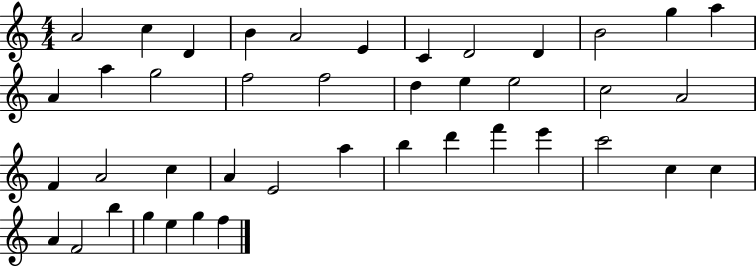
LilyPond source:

{
  \clef treble
  \numericTimeSignature
  \time 4/4
  \key c \major
  a'2 c''4 d'4 | b'4 a'2 e'4 | c'4 d'2 d'4 | b'2 g''4 a''4 | \break a'4 a''4 g''2 | f''2 f''2 | d''4 e''4 e''2 | c''2 a'2 | \break f'4 a'2 c''4 | a'4 e'2 a''4 | b''4 d'''4 f'''4 e'''4 | c'''2 c''4 c''4 | \break a'4 f'2 b''4 | g''4 e''4 g''4 f''4 | \bar "|."
}